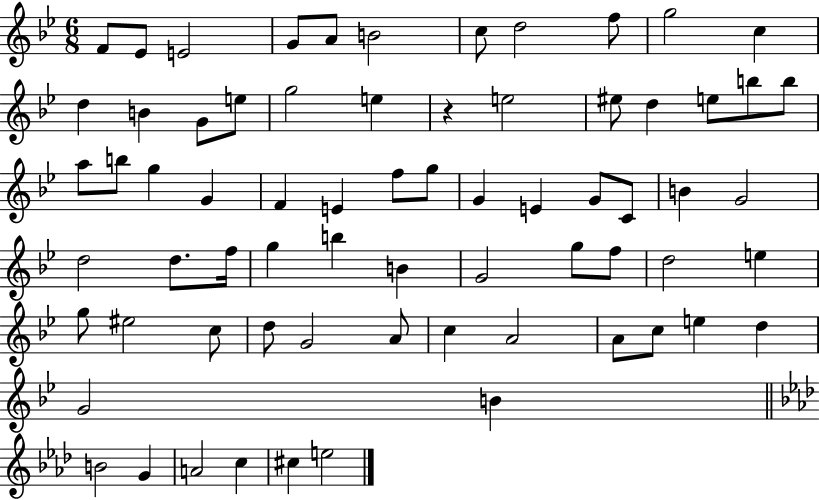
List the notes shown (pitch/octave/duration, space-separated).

F4/e Eb4/e E4/h G4/e A4/e B4/h C5/e D5/h F5/e G5/h C5/q D5/q B4/q G4/e E5/e G5/h E5/q R/q E5/h E#5/e D5/q E5/e B5/e B5/e A5/e B5/e G5/q G4/q F4/q E4/q F5/e G5/e G4/q E4/q G4/e C4/e B4/q G4/h D5/h D5/e. F5/s G5/q B5/q B4/q G4/h G5/e F5/e D5/h E5/q G5/e E#5/h C5/e D5/e G4/h A4/e C5/q A4/h A4/e C5/e E5/q D5/q G4/h B4/q B4/h G4/q A4/h C5/q C#5/q E5/h